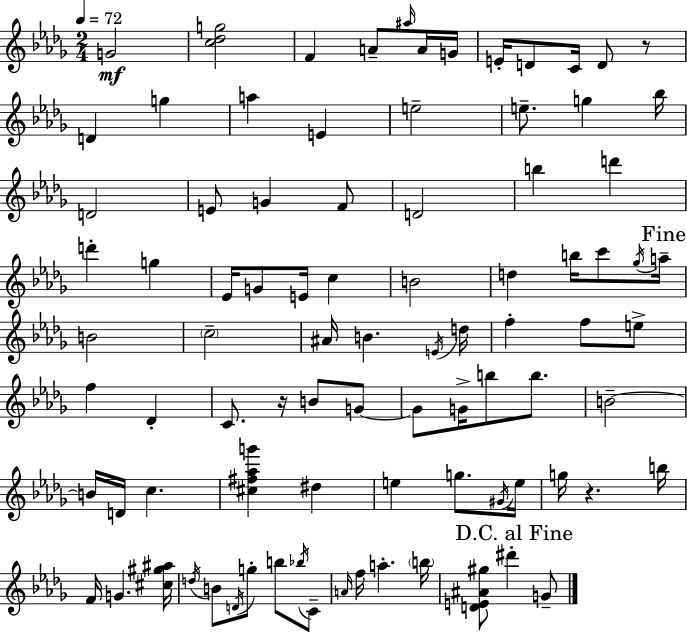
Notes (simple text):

G4/h [C5,Db5,G5]/h F4/q A4/e {A#5/s} A4/s G4/s E4/s D4/e C4/s D4/e R/e D4/q G5/q A5/q E4/q E5/h E5/e. G5/q Bb5/s D4/h E4/e G4/q F4/e D4/h B5/q D6/q D6/q G5/q Eb4/s G4/e E4/s C5/q B4/h D5/q B5/s C6/e {Gb5/s} A5/s B4/h C5/h A#4/s B4/q. {E4/s} D5/s F5/q F5/e E5/e F5/q Db4/q C4/e. R/s B4/e G4/e G4/e G4/s B5/e B5/e. B4/h B4/s D4/s C5/q. [C#5,F#5,Ab5,G6]/q D#5/q E5/q G5/e. {G#4/s} E5/s G5/s R/q. B5/s F4/s G4/q. [C#5,G#5,A#5]/s {D5/s} B4/e {D4/s} G5/e B5/e {Bb5/s} C4/e {A4/s} F5/s A5/q. B5/s [D4,E4,A#4,G#5]/e D#6/q G4/e